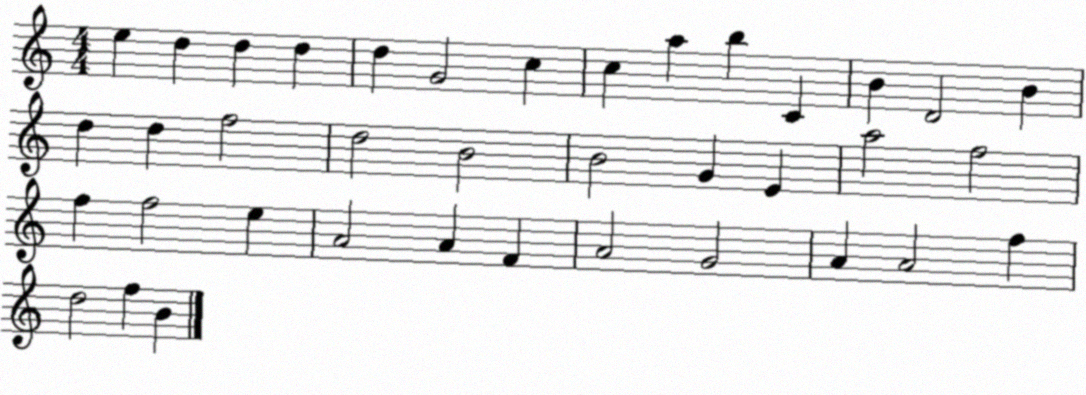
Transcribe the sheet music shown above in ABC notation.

X:1
T:
M:4/4
L:1/8
K:C
e2 d2 d2 d2 | d2 G4 c2 | c2 a2 b2 C2 | B2 D4 B2 |
d2 d2 f4 | d4 B4 | B4 G2 E2 | a4 f4 |
f2 f4 e2 | A4 A2 F2 | A4 G4 | A2 A4 f2 |
d4 f2 B2 |]